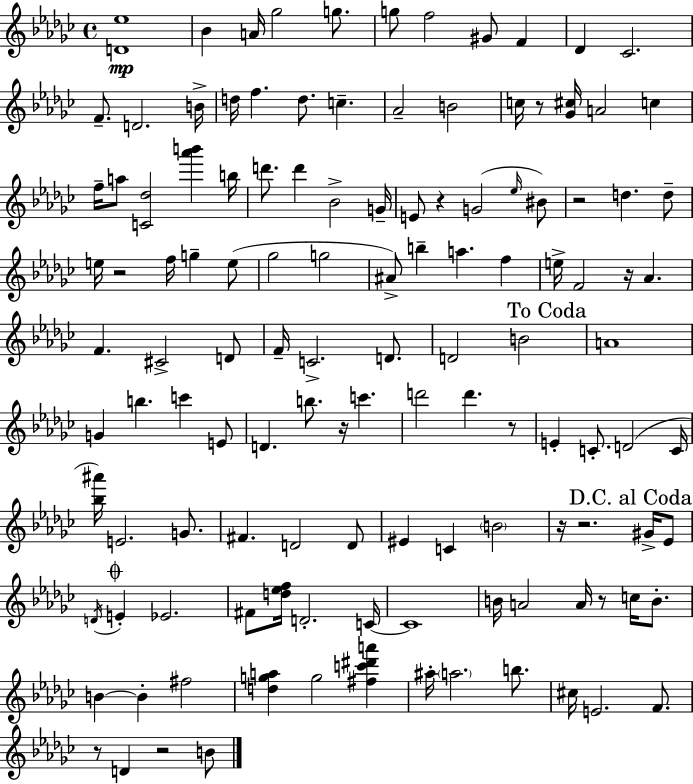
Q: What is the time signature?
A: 4/4